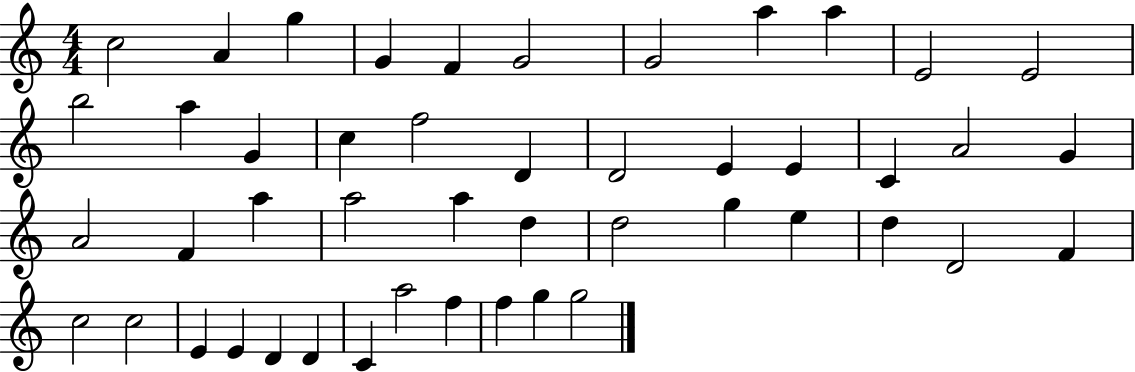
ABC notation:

X:1
T:
M:4/4
L:1/8
K:C
c4 A2 g2 | G2 F2 G4 | G4 a2 a2 | E4 E4 |
b4 a2 G2 | c2 f4 D2 | D4 E2 E2 | C2 A4 G2 |
A4 F2 a2 | a4 a2 d2 | d4 g2 e2 | d2 D4 F2 |
c4 c4 | E2 E2 D2 D2 | C2 a4 f2 | f2 g2 g4 |]